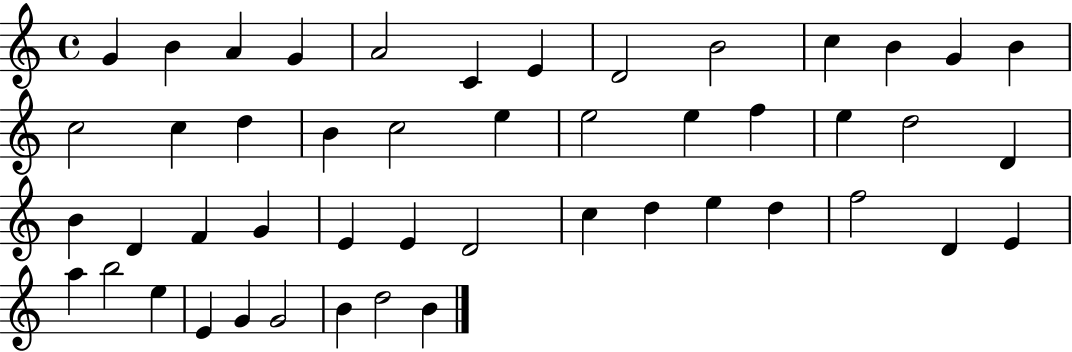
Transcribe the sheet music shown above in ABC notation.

X:1
T:
M:C
L:1/8
K:C
G2 B2 A2 G2 | A4 C2 E2 | D4 B4 | c2 B2 G2 B2 |
c4 c2 d2 | B2 c4 e2 | e4 e2 f2 | e2 d4 D2 |
B2 D2 F2 G2 | E2 E2 D4 | c2 d2 e2 d2 | f4 D2 E2 |
a2 b4 e2 | E2 G2 G4 | B2 d4 B2 |]